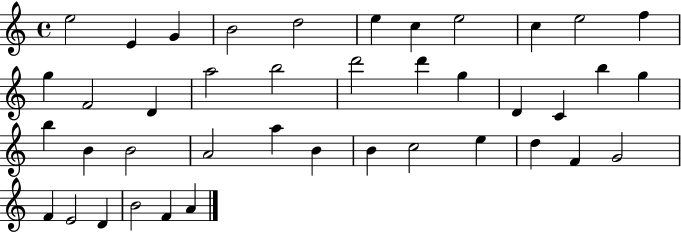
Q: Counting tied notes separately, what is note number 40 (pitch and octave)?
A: F4